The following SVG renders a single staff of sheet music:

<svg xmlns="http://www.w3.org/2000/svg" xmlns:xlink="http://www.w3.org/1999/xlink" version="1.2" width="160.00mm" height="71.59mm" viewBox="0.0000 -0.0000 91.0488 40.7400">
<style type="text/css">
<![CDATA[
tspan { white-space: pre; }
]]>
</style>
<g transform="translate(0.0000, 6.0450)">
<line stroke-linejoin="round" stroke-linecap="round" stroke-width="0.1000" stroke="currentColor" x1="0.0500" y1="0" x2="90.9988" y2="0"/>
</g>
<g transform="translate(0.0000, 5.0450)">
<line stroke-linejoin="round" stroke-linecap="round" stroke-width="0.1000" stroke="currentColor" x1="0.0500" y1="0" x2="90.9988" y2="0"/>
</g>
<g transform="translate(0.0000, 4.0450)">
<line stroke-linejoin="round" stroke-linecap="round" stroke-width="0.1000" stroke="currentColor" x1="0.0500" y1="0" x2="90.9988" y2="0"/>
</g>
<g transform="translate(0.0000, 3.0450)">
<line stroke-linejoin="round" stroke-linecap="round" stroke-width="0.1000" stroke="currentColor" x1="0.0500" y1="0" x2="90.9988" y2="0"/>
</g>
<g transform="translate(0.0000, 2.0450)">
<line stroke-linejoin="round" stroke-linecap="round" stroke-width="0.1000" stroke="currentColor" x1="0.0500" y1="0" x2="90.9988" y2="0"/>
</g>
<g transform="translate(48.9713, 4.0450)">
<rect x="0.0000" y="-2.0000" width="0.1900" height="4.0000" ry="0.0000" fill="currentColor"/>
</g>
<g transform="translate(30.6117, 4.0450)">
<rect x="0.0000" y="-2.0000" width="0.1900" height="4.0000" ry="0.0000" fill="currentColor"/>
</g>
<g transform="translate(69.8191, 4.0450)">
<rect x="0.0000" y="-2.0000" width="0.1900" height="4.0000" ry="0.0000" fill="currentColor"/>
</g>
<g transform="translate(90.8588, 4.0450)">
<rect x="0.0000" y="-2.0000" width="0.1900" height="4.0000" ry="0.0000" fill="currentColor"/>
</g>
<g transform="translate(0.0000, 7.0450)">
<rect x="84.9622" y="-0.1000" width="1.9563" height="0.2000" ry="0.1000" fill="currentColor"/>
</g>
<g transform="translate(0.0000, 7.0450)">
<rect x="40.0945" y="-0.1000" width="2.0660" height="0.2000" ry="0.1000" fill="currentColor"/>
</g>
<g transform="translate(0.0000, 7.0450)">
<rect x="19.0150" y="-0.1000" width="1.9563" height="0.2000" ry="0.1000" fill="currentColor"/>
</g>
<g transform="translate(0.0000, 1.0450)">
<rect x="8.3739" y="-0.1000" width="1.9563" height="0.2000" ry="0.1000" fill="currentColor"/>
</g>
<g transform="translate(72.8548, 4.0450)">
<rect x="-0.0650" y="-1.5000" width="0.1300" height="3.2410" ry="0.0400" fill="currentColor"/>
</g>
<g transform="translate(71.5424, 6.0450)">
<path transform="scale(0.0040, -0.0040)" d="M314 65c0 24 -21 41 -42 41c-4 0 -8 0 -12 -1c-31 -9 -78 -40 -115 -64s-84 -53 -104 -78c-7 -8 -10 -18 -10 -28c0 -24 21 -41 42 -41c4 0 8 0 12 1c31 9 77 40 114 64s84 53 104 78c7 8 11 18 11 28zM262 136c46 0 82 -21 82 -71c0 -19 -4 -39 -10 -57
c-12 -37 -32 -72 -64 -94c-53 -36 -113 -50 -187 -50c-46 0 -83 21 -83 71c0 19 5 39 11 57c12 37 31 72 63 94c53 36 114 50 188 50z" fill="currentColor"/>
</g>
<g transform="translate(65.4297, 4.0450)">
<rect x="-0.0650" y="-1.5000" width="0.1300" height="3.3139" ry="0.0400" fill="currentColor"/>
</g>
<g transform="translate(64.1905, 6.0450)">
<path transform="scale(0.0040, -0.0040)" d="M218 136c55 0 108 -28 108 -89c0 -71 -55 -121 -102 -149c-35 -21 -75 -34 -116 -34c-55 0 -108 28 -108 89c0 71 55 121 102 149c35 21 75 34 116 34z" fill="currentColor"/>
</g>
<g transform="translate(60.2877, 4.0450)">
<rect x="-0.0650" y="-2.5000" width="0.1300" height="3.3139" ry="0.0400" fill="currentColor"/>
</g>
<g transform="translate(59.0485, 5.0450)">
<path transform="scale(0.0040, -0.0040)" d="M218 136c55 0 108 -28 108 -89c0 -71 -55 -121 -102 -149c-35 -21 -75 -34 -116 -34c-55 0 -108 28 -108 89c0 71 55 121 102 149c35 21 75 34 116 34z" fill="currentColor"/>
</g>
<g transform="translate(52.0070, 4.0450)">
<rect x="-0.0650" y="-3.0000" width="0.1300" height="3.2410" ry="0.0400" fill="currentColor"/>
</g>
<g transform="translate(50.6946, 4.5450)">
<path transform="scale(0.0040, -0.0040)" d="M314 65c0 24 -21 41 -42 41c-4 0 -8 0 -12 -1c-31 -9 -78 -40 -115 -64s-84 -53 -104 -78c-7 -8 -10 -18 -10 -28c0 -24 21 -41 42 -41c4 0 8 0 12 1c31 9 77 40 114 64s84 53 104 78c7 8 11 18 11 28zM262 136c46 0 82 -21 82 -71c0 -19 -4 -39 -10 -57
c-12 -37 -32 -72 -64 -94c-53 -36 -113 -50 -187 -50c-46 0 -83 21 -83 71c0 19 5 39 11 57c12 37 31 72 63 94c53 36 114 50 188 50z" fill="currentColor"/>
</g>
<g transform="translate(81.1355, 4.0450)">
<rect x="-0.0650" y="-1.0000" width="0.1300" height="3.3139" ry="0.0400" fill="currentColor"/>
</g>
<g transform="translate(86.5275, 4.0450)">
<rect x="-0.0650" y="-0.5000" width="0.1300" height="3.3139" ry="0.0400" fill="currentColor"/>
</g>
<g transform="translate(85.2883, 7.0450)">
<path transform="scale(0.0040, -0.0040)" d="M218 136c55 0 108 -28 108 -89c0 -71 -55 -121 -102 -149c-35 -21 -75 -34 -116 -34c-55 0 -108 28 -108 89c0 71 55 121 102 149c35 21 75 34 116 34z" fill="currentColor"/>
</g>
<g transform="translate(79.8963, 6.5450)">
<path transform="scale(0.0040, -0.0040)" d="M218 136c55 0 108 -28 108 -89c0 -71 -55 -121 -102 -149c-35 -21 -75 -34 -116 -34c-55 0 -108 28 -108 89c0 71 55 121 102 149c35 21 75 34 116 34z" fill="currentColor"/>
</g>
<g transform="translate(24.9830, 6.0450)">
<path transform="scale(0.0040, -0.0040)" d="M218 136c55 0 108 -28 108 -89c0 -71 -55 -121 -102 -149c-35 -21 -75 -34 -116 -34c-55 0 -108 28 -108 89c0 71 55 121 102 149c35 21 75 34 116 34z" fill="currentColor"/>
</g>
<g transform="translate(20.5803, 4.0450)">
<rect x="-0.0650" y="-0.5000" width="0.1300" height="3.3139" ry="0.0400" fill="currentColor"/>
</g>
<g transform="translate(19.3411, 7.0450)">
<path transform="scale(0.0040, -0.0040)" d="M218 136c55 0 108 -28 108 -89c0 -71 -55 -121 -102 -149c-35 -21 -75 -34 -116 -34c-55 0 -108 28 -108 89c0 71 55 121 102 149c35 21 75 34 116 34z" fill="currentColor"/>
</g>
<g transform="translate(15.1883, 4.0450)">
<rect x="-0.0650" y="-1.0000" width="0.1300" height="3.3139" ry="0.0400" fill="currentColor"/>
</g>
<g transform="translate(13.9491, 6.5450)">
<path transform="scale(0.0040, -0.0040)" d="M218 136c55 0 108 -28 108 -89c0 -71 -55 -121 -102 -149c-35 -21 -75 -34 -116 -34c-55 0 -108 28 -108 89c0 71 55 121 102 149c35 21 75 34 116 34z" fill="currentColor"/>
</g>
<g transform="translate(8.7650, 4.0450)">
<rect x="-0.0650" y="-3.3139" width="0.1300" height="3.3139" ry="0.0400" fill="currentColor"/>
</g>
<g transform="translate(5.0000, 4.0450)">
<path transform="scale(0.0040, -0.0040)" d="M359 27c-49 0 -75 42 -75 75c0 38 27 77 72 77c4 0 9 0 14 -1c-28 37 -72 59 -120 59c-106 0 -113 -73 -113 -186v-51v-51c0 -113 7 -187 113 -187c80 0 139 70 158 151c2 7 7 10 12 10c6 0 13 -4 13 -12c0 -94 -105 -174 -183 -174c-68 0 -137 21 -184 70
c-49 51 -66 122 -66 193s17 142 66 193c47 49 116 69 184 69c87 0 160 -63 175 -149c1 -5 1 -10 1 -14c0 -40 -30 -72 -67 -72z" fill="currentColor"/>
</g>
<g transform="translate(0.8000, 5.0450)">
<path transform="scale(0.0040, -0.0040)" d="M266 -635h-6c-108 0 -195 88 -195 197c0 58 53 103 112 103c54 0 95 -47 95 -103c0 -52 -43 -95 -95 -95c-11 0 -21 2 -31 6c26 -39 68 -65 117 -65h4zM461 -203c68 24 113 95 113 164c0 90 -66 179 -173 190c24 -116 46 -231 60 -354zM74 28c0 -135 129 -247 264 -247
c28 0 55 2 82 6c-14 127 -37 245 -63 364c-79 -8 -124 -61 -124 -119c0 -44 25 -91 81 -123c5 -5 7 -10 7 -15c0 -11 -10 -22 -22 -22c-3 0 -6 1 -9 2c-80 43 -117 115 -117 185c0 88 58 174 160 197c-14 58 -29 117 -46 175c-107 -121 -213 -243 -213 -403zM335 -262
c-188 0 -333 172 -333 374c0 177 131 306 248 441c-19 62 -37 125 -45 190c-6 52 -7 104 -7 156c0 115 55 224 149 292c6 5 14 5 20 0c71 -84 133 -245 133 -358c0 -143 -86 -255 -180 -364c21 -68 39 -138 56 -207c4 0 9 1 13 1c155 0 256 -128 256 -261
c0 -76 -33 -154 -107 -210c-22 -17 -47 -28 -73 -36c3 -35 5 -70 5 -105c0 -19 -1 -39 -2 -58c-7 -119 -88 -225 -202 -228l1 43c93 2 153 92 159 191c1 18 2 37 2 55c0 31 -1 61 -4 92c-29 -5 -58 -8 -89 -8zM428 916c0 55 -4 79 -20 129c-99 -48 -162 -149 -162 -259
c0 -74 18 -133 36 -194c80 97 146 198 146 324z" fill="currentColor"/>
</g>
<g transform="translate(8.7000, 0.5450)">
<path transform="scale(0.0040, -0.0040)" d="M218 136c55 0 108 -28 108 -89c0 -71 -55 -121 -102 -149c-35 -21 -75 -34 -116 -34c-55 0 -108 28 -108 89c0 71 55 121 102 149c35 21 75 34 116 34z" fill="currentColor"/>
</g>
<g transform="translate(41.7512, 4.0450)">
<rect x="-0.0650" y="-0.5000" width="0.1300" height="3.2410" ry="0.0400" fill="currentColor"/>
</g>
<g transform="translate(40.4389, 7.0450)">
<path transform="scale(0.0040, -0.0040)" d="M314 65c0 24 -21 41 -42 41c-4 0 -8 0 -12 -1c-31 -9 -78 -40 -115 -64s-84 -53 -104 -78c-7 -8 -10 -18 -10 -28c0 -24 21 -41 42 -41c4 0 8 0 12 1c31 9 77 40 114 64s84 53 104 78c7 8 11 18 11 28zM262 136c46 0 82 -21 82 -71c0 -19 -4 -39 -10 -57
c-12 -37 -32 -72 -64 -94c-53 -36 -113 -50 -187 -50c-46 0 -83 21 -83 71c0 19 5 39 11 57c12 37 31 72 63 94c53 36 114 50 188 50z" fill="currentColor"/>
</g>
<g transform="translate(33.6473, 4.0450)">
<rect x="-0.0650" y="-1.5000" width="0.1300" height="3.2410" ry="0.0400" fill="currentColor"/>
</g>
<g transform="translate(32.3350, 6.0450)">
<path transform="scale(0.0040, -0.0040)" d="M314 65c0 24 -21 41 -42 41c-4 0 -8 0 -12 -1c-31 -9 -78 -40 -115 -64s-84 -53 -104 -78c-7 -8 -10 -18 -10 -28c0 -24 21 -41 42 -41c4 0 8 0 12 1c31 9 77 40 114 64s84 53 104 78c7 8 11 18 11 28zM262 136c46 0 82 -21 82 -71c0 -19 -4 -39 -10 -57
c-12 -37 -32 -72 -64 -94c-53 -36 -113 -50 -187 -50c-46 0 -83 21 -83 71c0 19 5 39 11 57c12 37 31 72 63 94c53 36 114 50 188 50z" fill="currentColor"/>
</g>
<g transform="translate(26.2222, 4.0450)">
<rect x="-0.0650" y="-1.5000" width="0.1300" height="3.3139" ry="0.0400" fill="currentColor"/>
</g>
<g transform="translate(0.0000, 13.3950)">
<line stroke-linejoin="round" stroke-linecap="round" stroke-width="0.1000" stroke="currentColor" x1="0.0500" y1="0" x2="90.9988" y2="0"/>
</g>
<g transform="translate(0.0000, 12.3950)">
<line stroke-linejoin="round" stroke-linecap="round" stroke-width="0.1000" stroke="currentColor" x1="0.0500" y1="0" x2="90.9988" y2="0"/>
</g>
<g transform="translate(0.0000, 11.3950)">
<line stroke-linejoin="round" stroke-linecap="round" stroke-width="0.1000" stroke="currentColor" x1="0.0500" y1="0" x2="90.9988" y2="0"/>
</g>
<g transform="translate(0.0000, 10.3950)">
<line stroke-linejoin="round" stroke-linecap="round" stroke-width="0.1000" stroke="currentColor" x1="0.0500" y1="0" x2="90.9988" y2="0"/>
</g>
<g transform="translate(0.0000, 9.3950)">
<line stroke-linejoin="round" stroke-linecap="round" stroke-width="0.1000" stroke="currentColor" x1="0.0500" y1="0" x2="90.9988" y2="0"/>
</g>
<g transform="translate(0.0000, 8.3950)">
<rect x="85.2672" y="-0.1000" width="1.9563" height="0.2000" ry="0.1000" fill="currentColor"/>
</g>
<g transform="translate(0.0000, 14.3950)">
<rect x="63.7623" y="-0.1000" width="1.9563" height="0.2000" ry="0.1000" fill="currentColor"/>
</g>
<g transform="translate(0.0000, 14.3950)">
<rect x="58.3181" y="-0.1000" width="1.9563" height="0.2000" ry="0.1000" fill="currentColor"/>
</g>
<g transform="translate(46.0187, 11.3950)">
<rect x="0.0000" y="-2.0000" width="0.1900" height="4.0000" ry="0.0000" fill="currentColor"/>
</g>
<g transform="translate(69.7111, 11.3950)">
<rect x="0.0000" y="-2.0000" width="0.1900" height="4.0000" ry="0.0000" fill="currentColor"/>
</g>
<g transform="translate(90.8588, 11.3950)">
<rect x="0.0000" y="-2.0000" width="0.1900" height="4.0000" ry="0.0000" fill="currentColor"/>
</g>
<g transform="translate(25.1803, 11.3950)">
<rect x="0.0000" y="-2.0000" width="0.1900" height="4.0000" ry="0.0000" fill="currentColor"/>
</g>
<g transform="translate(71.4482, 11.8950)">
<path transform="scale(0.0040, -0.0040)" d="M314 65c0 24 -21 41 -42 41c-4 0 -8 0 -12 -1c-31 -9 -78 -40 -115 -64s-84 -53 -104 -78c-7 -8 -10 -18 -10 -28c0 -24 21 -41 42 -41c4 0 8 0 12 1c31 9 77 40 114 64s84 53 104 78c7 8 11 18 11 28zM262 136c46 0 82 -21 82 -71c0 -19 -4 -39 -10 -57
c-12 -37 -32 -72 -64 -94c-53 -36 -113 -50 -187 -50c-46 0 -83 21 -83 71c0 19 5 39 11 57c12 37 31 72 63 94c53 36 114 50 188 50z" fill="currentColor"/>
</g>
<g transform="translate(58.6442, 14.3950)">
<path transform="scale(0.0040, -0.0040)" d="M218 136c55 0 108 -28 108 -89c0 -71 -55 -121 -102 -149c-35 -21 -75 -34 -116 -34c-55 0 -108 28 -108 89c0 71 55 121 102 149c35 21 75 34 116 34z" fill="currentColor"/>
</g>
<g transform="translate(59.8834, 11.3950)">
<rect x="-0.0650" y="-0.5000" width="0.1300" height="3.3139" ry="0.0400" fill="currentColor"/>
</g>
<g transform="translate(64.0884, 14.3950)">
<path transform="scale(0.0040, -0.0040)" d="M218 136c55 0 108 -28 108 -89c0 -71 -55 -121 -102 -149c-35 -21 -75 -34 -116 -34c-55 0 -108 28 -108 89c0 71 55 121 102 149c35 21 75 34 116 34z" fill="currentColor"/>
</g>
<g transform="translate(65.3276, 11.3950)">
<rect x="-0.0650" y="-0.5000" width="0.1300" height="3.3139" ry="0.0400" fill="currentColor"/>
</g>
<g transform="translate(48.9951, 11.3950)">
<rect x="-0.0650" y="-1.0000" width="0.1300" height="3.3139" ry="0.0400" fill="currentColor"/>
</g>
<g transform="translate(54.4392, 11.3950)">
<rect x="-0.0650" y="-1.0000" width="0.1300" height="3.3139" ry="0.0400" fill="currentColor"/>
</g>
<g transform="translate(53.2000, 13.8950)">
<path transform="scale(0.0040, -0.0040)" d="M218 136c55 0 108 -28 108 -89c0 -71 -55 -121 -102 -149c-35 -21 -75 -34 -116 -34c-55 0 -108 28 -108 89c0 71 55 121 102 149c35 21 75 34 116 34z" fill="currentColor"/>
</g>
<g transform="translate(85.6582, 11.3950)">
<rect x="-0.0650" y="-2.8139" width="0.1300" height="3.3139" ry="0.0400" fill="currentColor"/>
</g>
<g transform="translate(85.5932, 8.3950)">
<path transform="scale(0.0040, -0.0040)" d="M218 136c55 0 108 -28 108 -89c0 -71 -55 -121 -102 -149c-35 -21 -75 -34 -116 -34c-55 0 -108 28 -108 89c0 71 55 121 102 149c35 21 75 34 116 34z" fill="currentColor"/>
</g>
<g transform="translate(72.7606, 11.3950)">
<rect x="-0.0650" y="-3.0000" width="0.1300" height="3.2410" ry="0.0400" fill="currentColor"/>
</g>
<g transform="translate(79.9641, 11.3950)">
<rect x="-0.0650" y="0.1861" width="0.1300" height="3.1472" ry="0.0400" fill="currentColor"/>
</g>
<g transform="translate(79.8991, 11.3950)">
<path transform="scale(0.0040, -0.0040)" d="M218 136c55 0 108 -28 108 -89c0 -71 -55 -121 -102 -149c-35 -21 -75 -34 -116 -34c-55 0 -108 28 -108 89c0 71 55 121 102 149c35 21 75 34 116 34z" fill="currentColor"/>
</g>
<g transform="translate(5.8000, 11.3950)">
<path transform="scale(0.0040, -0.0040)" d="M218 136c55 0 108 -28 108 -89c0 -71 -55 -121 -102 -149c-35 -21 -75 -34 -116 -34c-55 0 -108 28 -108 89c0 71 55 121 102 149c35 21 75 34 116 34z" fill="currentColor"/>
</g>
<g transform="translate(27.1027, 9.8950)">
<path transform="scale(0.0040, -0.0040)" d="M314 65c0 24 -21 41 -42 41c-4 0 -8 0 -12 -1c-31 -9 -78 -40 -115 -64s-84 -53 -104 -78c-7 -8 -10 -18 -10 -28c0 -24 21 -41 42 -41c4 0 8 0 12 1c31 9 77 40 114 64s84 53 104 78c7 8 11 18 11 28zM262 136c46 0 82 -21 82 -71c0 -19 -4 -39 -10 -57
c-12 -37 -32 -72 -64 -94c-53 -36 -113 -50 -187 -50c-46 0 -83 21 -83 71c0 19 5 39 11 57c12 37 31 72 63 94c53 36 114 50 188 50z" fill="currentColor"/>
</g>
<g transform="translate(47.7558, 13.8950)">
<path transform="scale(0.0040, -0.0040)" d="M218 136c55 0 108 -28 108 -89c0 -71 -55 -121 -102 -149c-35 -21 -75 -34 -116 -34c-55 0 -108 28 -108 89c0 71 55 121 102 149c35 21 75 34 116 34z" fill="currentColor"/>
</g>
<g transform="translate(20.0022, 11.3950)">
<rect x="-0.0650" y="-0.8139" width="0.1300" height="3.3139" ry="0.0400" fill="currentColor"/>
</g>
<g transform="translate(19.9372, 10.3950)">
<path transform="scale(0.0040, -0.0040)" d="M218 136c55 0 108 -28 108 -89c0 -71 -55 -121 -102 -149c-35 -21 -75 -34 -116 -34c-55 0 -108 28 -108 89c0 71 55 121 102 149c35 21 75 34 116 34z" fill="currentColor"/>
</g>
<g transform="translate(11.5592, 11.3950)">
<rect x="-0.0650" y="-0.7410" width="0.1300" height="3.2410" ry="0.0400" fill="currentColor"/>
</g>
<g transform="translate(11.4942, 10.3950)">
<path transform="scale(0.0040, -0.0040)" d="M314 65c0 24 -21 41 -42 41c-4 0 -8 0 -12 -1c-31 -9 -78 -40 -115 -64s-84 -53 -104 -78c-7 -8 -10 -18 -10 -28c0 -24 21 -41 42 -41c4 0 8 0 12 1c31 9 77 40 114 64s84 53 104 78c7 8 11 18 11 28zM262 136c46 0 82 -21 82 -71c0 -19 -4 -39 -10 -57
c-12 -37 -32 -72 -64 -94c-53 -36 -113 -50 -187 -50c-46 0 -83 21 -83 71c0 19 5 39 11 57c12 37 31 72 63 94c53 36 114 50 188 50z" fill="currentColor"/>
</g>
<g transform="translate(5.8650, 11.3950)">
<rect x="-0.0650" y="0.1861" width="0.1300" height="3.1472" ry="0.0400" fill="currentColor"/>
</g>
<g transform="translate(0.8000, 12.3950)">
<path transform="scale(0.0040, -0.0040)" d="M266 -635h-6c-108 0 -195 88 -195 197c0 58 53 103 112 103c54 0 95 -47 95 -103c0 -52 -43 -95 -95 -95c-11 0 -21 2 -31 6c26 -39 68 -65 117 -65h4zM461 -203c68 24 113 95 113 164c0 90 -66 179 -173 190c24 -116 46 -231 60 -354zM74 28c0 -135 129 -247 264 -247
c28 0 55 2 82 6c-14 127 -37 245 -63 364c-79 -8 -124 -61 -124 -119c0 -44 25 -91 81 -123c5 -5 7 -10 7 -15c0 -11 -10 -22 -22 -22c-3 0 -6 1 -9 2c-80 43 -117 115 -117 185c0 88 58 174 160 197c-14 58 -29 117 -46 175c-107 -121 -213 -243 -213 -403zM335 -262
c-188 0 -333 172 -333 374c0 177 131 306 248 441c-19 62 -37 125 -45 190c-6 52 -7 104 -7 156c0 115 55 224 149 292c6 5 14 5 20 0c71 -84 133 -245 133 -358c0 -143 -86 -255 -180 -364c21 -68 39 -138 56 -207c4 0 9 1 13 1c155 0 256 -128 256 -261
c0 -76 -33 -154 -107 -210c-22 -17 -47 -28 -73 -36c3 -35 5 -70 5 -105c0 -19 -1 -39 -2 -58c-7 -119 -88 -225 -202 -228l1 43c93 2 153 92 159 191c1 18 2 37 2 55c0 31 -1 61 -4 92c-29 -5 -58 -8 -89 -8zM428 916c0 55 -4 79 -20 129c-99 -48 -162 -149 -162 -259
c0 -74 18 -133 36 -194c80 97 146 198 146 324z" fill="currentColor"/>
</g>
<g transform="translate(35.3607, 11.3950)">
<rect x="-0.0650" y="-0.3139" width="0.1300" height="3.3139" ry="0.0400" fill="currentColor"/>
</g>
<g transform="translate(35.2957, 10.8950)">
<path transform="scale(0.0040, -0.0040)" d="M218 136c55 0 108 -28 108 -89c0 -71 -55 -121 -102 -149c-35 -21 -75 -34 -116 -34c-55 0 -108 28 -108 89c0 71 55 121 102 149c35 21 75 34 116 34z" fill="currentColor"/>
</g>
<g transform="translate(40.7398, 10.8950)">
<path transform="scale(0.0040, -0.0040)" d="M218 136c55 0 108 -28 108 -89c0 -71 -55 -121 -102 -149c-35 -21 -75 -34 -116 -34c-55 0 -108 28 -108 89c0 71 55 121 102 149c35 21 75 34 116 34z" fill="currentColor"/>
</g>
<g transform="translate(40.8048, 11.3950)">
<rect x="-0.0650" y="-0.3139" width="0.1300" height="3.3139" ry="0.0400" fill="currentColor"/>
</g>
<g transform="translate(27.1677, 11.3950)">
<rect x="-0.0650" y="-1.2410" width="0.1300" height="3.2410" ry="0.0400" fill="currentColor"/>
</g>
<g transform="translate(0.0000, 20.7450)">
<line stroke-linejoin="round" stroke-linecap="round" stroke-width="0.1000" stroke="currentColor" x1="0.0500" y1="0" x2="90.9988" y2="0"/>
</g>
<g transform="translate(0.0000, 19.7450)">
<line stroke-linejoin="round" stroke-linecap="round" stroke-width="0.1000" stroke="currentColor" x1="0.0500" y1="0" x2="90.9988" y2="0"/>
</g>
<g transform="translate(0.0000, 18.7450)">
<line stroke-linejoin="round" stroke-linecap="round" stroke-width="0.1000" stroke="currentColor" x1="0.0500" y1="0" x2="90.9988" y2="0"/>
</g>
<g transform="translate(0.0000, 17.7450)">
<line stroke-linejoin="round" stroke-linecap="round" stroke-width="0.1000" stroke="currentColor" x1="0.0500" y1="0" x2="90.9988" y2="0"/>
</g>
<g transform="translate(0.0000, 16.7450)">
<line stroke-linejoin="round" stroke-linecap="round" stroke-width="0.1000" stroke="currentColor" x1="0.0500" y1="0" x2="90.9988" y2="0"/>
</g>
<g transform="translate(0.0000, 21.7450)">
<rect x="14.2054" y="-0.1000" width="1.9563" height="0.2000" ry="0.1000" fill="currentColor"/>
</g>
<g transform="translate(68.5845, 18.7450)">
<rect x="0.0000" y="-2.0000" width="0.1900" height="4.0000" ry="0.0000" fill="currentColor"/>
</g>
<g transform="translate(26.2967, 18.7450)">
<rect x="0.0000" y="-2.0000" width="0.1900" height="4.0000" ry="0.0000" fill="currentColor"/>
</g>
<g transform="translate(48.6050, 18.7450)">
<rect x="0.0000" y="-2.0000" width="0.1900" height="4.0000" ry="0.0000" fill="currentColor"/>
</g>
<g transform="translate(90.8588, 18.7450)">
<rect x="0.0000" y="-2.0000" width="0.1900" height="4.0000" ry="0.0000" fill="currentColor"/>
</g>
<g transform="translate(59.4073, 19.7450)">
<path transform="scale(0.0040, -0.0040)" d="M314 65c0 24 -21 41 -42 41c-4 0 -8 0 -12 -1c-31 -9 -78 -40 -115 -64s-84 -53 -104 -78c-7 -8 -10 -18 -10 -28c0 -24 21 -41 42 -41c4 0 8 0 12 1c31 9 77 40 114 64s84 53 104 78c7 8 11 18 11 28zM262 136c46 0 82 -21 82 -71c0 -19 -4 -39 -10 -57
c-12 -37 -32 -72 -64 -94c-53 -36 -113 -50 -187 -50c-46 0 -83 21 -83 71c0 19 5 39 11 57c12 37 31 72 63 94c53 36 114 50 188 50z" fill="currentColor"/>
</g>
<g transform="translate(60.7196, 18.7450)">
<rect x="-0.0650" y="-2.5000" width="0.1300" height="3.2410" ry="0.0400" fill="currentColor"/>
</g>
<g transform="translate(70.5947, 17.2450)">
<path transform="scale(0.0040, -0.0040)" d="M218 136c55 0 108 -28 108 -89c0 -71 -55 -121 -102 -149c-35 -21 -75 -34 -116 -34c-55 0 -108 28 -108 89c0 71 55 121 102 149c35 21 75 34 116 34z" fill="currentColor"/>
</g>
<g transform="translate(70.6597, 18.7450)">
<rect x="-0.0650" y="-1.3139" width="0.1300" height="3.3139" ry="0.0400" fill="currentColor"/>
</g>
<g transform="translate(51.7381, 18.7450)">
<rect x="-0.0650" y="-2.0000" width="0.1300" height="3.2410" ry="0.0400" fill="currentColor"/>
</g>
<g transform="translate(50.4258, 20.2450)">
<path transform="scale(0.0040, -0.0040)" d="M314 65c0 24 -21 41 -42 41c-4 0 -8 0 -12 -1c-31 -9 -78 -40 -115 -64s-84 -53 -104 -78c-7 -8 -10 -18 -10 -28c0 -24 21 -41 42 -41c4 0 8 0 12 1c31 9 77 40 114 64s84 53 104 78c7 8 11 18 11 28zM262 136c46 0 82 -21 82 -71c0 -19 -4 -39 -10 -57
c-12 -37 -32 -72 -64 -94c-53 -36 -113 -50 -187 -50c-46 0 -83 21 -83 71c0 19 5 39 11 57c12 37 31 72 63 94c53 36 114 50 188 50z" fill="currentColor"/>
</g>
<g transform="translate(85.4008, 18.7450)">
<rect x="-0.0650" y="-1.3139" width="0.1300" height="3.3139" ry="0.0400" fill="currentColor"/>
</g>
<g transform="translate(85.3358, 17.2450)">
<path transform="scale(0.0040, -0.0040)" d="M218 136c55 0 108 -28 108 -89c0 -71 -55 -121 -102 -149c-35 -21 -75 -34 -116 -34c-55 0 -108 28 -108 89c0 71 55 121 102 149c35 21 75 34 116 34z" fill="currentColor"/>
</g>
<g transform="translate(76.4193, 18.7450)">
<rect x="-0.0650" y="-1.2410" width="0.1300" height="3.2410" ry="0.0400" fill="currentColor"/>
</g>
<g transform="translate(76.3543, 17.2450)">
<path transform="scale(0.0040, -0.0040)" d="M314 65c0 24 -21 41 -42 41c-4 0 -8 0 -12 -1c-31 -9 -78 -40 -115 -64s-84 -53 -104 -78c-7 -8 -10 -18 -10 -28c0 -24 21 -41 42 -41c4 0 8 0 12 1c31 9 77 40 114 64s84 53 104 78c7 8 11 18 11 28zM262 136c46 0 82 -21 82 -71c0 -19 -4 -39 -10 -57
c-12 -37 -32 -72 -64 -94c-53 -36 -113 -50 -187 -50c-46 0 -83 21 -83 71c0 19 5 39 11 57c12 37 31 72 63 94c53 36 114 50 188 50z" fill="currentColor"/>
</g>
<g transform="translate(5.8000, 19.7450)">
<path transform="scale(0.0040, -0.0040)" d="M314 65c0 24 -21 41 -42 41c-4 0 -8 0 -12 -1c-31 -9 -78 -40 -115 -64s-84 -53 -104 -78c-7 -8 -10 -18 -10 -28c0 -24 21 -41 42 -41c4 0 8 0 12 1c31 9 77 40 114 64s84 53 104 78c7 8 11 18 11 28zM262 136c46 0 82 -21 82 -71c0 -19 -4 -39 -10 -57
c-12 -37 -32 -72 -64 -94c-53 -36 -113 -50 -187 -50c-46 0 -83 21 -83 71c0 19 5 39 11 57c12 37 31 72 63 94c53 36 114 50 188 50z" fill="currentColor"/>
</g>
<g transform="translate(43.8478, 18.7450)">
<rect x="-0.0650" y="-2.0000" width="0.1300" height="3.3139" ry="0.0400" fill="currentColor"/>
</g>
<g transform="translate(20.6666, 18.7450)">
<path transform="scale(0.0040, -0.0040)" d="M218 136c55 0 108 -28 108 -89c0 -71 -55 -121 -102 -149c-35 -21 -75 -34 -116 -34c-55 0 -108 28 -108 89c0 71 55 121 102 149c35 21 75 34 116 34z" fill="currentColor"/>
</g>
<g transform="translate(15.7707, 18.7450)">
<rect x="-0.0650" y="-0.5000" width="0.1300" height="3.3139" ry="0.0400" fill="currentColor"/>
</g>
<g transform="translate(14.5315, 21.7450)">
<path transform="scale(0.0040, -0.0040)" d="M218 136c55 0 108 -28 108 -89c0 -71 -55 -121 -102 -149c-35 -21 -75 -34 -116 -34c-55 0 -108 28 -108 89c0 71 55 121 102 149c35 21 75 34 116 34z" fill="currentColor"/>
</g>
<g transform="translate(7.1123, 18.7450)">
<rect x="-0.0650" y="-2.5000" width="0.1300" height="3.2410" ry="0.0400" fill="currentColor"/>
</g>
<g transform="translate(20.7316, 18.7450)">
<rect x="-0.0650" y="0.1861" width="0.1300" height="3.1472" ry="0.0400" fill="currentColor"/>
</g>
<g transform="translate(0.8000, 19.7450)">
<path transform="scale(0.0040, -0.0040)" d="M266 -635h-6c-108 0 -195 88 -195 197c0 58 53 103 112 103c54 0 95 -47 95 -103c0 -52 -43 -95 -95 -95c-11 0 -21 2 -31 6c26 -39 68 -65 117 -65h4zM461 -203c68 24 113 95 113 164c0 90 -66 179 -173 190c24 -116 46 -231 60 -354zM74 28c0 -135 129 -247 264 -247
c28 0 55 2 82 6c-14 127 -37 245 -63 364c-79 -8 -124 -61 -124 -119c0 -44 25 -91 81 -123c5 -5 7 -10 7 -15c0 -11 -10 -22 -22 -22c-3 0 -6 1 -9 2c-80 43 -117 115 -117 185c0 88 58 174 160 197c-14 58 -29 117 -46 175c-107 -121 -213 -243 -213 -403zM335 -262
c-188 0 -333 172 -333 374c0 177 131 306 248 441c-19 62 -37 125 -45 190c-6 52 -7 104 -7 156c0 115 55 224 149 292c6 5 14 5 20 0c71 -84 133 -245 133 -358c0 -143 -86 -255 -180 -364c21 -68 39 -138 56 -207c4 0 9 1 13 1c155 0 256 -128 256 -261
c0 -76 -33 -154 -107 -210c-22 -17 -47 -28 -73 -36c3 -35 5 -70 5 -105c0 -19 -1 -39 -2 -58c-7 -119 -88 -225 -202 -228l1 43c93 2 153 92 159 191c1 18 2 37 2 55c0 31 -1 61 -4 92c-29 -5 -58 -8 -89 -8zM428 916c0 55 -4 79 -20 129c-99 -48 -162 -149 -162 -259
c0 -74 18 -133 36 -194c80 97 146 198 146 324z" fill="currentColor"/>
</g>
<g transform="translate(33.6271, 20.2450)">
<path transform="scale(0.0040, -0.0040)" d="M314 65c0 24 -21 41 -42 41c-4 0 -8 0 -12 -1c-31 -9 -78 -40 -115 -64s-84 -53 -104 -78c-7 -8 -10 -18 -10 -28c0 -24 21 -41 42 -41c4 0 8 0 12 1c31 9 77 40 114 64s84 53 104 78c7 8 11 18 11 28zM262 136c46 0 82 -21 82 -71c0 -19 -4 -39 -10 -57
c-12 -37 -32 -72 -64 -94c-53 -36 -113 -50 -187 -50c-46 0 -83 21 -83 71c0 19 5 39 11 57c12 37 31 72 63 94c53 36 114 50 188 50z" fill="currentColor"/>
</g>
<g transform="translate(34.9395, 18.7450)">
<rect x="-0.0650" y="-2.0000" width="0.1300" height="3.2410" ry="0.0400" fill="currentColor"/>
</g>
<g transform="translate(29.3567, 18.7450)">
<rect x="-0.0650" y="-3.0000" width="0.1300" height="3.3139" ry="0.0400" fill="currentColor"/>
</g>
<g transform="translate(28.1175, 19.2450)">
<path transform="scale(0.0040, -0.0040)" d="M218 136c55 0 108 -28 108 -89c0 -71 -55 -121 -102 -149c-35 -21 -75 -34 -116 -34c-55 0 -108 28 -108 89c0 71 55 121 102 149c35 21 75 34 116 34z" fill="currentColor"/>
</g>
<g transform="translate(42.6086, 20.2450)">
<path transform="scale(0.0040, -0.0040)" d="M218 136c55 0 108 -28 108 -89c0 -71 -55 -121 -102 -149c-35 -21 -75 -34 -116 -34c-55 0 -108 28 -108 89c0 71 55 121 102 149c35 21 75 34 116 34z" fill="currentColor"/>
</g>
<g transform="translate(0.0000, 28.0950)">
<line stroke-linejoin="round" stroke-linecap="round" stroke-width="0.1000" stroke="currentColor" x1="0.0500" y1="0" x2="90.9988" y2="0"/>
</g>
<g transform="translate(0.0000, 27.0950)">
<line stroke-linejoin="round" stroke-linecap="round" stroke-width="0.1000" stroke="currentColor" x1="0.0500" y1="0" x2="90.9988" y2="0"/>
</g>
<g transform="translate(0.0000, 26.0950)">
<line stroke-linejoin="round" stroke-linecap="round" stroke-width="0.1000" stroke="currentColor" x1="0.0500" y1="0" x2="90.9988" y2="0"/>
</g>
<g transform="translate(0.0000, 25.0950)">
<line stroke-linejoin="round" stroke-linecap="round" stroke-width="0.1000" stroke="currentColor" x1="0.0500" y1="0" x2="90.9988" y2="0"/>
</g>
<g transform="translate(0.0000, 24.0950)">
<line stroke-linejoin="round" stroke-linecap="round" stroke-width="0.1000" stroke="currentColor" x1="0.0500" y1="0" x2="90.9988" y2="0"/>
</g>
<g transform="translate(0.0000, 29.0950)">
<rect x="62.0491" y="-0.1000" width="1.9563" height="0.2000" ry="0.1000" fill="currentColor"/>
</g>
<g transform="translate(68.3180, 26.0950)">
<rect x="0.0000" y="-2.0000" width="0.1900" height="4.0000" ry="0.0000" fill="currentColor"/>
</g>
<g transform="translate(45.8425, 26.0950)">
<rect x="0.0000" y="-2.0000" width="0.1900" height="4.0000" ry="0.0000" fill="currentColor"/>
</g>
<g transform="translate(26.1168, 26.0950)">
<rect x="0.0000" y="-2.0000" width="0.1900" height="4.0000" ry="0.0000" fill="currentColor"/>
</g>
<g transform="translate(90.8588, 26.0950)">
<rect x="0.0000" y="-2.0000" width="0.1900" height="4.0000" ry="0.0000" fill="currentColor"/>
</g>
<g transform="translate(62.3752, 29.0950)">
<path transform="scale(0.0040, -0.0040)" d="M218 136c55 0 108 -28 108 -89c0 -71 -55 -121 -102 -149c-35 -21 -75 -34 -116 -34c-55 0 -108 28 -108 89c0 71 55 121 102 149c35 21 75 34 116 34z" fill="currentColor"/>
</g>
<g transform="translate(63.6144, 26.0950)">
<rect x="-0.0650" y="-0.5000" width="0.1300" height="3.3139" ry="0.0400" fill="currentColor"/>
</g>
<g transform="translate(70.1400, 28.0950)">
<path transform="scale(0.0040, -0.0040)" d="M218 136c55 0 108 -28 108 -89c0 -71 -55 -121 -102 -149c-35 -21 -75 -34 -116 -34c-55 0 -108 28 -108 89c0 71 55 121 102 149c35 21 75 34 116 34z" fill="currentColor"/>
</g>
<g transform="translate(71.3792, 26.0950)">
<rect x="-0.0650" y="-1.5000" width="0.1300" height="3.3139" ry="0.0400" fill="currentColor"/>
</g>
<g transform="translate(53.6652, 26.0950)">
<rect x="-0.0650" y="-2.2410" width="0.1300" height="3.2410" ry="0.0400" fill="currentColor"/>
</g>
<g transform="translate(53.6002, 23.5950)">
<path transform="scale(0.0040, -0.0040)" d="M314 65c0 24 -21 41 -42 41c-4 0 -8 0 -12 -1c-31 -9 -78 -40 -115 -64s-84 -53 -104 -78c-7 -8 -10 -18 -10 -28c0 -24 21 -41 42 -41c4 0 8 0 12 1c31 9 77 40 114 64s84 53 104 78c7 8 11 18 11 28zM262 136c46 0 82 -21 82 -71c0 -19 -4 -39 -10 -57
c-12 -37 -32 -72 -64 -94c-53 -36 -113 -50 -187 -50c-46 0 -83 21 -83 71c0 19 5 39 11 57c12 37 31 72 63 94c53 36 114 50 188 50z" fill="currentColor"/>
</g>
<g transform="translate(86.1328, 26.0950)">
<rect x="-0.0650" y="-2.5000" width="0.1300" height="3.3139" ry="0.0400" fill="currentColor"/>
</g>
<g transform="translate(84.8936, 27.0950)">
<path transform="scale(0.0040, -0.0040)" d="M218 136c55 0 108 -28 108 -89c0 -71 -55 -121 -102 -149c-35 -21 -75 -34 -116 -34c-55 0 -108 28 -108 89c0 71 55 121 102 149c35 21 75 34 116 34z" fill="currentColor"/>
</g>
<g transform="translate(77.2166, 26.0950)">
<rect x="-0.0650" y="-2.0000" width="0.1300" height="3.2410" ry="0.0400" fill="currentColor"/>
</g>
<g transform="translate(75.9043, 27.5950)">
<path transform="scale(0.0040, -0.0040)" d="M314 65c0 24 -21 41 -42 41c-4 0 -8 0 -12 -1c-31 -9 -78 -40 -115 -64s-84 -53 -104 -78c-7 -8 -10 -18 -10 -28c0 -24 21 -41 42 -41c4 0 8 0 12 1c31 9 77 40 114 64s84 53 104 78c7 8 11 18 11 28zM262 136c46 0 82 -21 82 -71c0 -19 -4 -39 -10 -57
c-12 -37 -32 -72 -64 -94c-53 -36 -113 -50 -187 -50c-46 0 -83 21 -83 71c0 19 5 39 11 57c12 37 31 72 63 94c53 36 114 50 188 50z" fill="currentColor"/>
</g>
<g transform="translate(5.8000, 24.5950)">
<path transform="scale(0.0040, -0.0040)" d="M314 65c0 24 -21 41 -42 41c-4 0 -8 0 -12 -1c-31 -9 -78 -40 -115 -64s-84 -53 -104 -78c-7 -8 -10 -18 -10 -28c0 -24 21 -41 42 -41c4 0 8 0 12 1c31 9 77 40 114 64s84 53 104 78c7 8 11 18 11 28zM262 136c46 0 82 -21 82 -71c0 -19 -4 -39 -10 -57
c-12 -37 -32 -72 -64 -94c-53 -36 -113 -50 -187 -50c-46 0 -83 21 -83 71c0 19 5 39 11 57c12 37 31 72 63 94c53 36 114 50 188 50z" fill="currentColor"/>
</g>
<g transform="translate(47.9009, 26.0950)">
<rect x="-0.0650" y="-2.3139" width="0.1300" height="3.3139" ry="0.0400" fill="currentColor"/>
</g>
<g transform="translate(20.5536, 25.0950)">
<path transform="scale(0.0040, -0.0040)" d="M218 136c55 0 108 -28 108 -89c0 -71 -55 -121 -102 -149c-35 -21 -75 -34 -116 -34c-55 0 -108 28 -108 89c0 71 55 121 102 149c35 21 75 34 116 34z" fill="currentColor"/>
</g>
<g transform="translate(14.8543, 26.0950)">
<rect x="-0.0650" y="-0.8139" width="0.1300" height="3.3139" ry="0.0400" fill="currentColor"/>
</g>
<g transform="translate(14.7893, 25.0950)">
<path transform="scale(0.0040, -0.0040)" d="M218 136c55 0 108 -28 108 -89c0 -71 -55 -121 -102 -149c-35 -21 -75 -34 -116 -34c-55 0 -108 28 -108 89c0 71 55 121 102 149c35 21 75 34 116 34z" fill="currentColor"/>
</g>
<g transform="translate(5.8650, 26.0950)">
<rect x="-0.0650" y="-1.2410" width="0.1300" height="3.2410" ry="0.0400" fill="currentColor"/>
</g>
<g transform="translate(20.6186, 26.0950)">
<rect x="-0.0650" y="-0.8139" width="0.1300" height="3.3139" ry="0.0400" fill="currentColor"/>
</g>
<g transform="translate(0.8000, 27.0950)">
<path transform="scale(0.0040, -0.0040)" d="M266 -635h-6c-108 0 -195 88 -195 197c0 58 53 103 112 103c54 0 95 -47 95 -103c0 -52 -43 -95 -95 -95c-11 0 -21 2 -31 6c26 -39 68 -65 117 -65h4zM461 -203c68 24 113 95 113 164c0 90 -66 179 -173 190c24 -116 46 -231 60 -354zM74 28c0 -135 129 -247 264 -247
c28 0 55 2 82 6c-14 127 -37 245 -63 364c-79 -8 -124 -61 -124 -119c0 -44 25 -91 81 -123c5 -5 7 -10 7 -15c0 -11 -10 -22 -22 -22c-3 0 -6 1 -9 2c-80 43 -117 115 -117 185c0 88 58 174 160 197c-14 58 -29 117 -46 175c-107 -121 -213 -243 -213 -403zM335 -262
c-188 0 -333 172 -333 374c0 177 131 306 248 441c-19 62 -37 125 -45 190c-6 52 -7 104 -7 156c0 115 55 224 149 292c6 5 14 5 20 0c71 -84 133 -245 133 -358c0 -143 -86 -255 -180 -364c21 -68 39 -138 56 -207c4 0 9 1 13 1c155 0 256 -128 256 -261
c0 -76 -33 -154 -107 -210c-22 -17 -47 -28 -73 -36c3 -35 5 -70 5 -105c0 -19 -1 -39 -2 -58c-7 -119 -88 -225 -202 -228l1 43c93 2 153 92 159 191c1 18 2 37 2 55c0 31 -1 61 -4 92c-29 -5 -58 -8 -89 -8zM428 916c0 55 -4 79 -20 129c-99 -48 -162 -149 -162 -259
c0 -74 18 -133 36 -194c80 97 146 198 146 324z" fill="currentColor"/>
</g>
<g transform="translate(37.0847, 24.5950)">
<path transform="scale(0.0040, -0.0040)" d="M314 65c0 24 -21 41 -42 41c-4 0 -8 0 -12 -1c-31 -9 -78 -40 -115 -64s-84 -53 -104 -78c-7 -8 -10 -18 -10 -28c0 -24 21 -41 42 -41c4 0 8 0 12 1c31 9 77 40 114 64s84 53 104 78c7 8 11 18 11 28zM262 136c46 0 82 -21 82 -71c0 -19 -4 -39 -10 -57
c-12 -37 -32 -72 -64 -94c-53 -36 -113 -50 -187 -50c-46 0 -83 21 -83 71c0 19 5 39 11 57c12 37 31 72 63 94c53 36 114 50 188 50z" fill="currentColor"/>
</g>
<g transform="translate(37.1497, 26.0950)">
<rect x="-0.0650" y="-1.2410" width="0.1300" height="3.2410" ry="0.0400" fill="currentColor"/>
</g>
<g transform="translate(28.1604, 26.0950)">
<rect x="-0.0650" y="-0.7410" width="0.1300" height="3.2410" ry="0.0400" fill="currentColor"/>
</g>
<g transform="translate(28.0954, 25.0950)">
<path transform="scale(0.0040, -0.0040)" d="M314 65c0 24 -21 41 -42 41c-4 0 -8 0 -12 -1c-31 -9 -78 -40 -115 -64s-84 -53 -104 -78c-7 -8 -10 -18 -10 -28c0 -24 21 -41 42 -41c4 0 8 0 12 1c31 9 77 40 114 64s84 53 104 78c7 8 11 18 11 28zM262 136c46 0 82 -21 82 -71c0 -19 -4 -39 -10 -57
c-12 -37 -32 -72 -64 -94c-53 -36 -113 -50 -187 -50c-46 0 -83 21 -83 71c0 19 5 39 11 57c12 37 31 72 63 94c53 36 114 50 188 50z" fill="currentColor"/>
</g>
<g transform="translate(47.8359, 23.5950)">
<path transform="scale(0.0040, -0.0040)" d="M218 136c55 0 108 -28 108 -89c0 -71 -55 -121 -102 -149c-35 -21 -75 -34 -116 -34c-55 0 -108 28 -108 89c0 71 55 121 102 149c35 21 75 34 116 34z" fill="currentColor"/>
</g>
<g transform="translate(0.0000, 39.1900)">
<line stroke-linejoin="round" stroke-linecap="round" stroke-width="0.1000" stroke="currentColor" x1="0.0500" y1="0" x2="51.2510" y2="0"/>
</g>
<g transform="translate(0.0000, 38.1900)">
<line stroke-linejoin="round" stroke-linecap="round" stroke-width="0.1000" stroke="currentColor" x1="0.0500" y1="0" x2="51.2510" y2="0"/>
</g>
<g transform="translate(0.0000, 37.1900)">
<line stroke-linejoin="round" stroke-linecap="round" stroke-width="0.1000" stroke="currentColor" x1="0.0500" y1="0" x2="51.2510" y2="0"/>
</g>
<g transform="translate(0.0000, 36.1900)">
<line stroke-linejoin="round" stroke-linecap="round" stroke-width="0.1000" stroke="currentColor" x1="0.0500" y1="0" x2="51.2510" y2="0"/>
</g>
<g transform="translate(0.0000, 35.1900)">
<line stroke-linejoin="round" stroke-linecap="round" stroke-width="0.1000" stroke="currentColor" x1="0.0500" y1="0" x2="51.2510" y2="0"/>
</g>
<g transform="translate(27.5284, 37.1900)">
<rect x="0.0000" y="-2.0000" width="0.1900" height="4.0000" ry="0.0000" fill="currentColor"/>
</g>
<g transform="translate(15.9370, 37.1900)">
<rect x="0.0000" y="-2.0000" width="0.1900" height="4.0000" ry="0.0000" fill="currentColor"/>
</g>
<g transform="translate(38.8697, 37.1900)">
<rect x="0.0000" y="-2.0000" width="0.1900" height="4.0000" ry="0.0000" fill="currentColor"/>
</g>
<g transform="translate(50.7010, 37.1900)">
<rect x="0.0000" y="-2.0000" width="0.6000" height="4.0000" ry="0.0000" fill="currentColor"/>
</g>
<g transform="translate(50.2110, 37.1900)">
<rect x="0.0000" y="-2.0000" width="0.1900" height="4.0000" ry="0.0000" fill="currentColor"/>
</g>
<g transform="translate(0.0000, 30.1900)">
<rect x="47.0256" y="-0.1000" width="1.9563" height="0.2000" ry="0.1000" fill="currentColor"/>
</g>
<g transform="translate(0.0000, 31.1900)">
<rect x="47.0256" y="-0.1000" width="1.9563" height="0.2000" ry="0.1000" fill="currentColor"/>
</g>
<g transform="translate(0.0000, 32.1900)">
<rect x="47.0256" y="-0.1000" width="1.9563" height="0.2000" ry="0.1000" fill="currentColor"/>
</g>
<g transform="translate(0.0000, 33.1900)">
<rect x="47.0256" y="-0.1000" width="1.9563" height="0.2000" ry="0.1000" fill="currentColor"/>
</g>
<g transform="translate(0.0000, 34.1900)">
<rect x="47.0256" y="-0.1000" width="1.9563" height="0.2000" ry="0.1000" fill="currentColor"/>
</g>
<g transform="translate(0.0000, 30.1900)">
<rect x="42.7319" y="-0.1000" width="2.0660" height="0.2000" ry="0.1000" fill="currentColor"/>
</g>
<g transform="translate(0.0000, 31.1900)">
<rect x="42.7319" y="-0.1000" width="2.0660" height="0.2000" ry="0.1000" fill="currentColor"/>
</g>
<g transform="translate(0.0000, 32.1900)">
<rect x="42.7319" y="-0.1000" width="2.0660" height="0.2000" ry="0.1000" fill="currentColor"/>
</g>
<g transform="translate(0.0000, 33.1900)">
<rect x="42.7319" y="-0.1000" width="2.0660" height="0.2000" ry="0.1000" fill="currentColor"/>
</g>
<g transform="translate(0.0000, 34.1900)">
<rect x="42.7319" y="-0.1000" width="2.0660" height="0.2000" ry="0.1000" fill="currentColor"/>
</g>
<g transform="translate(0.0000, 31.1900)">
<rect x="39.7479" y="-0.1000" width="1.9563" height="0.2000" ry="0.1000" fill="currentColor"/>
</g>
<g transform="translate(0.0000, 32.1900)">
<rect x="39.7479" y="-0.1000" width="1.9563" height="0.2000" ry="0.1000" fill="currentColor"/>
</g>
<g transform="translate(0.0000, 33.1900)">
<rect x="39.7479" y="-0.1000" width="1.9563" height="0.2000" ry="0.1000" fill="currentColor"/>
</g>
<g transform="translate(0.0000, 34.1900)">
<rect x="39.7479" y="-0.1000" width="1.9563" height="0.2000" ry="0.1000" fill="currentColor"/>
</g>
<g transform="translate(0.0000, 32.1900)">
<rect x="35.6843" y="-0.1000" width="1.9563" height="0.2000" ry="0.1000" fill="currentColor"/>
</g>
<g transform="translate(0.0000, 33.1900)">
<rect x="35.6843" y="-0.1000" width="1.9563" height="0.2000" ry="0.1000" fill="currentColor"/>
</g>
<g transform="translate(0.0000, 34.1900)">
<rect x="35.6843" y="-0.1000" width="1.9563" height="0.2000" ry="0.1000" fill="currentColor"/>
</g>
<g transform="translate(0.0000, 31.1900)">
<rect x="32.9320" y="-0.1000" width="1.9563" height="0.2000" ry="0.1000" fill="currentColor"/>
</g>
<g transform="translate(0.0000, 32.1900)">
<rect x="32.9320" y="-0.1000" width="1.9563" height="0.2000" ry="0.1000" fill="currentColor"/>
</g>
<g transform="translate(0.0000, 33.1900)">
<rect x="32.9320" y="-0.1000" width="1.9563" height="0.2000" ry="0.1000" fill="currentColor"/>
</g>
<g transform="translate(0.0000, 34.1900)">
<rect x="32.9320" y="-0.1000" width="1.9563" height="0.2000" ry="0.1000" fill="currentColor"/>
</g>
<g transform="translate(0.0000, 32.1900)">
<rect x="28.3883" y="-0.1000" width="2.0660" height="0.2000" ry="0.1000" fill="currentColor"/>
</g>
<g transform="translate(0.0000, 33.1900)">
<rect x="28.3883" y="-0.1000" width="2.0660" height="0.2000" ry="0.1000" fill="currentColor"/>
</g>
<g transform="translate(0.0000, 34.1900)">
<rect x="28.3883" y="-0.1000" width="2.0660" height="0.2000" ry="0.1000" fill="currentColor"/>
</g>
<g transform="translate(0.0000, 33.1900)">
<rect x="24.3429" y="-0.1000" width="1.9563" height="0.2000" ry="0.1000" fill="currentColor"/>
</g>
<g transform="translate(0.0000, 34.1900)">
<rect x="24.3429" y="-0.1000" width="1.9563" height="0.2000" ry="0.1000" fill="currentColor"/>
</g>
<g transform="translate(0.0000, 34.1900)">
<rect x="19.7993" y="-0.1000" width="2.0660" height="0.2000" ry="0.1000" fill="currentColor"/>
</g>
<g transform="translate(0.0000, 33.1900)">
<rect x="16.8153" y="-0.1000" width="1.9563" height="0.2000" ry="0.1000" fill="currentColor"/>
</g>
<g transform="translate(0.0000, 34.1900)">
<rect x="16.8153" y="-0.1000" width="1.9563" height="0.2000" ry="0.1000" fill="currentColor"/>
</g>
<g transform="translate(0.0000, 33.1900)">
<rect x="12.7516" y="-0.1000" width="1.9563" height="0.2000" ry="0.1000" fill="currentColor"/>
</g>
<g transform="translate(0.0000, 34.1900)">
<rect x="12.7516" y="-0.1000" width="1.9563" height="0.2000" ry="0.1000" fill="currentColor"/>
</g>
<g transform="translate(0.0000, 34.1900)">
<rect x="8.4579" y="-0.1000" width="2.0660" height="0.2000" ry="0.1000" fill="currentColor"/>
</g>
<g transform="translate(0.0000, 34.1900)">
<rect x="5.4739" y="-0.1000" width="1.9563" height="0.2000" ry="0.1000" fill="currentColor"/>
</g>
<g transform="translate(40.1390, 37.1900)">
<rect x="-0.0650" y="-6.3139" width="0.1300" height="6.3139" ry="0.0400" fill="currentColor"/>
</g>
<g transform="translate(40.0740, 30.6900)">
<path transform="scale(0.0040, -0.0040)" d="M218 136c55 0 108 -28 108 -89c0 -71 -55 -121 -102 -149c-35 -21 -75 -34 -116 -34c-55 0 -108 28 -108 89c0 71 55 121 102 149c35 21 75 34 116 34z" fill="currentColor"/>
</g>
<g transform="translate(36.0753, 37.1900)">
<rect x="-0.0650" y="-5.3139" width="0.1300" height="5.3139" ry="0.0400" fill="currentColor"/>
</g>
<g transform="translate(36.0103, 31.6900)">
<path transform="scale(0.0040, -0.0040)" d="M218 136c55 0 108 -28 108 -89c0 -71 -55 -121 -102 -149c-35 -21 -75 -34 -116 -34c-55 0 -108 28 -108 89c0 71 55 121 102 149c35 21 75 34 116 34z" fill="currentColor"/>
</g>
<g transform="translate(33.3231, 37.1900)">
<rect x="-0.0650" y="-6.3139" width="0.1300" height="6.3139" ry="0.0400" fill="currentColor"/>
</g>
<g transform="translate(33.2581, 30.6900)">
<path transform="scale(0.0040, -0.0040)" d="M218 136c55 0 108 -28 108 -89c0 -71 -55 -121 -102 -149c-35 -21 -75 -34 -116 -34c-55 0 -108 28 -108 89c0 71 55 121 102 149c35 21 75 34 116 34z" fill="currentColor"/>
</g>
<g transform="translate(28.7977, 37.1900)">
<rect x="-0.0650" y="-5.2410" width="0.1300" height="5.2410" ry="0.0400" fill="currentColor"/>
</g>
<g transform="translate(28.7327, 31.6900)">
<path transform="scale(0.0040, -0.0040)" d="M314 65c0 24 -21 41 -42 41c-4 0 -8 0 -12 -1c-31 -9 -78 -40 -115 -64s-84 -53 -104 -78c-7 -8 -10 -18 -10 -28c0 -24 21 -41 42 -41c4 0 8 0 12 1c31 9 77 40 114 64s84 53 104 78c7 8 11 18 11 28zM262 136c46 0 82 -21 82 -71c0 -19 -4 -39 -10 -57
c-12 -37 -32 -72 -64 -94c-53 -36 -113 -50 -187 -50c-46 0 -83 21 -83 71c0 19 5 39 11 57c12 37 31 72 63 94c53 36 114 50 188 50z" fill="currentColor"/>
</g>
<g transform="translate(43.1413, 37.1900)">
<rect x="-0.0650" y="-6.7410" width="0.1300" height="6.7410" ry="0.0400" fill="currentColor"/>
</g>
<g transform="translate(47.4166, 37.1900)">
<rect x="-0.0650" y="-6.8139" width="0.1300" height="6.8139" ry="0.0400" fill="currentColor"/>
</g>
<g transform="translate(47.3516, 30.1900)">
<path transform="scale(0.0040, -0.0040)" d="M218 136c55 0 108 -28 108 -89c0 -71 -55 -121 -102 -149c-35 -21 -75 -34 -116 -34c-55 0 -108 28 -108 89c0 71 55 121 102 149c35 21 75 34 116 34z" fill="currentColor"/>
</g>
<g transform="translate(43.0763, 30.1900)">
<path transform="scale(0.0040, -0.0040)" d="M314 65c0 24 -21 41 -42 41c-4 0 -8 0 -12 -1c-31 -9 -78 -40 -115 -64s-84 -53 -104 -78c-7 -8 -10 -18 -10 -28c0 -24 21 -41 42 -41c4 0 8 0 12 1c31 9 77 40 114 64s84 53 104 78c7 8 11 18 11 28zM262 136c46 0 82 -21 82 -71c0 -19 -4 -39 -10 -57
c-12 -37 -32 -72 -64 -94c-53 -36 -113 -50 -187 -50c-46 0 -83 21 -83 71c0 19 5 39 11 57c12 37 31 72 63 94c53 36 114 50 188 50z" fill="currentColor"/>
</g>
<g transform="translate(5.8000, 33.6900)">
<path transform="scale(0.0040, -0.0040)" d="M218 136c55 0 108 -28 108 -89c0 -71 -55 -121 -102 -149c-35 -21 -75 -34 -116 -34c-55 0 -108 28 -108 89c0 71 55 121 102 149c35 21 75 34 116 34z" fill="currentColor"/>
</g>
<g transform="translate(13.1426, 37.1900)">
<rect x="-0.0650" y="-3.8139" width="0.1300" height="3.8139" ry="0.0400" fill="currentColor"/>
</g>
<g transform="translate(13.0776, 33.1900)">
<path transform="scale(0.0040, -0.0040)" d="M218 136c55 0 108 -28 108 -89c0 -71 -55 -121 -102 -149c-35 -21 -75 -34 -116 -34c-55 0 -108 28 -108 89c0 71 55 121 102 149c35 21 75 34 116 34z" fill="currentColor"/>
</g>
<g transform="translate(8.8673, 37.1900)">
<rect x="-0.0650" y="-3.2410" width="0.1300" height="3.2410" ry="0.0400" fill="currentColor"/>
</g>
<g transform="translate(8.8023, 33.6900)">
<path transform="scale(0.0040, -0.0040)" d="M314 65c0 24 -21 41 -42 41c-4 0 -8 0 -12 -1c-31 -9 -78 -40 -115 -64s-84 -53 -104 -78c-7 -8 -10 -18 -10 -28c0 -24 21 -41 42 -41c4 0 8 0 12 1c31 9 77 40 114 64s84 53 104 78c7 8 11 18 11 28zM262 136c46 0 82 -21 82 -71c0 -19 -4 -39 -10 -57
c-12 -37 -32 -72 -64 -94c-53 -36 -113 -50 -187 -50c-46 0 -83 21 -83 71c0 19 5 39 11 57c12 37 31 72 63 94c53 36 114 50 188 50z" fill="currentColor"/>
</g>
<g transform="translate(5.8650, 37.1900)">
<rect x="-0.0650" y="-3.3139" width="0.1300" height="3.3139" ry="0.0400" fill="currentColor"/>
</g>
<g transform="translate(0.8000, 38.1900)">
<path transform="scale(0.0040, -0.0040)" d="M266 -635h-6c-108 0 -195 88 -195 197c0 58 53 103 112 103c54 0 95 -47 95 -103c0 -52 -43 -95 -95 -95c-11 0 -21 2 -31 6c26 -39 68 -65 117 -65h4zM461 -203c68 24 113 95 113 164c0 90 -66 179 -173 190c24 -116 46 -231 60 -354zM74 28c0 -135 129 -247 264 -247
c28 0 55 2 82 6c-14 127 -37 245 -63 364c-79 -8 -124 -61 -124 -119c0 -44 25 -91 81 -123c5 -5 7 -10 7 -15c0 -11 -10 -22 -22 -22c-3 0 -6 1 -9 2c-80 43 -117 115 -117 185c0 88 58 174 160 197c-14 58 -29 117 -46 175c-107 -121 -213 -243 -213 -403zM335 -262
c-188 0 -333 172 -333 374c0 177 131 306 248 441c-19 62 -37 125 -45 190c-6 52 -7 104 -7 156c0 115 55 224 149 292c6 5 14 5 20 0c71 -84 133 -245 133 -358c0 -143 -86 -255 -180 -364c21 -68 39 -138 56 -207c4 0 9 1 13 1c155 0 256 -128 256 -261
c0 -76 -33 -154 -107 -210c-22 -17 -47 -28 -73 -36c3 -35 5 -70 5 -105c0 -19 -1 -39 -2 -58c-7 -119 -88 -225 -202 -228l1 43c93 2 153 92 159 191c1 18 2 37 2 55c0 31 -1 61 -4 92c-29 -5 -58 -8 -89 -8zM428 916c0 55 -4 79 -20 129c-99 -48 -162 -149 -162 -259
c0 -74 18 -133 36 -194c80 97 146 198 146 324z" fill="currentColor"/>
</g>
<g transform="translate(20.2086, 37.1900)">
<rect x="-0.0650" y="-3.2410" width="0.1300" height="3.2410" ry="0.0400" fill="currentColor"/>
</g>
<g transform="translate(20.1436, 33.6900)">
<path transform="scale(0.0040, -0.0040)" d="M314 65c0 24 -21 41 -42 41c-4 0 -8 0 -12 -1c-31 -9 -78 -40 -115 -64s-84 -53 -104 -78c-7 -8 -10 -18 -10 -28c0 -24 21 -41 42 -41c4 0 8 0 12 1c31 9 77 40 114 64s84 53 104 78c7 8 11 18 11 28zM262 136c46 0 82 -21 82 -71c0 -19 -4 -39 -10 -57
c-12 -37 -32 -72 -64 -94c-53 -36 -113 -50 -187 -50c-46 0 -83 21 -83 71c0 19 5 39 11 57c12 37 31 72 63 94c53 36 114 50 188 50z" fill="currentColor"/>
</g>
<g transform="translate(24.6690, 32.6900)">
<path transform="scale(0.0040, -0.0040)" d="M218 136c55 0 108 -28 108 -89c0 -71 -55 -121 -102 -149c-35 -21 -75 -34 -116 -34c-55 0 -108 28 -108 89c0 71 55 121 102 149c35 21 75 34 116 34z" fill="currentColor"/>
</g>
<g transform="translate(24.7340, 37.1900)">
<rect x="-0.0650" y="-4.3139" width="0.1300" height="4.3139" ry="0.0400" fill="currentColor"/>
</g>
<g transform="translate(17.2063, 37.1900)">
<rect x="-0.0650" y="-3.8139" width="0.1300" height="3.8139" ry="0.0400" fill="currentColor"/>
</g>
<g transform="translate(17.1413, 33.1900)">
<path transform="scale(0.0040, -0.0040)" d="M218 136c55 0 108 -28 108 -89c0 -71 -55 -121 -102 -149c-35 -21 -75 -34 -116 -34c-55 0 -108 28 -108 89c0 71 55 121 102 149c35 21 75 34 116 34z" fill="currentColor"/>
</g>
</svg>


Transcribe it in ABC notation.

X:1
T:
M:C
L:1/8
K:C
b2 D2 C2 E2 | E4 C4 | A4 G2 E2 | E4 D2 C2 |
B2 d4 d2 | e4 c2 c2 | D2 D2 C2 C2 | A4 B2 a2 |
G4 C2 B2 | A2 F4 F2 | F4 G4 | e2 e4 e2 |
e4 d2 d2 | d4 e4 | g2 g4 C2 | E2 F4 G2 |
b2 b4 c'2 | c'2 b4 d'2 | f'4 a'2 f'2 | a'2 b'4 b'2 |]